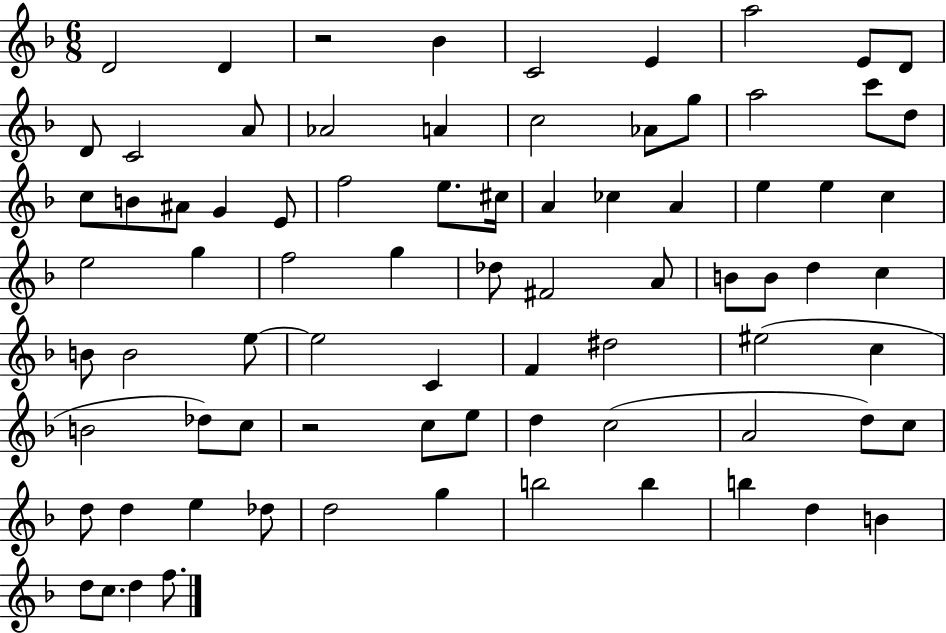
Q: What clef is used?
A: treble